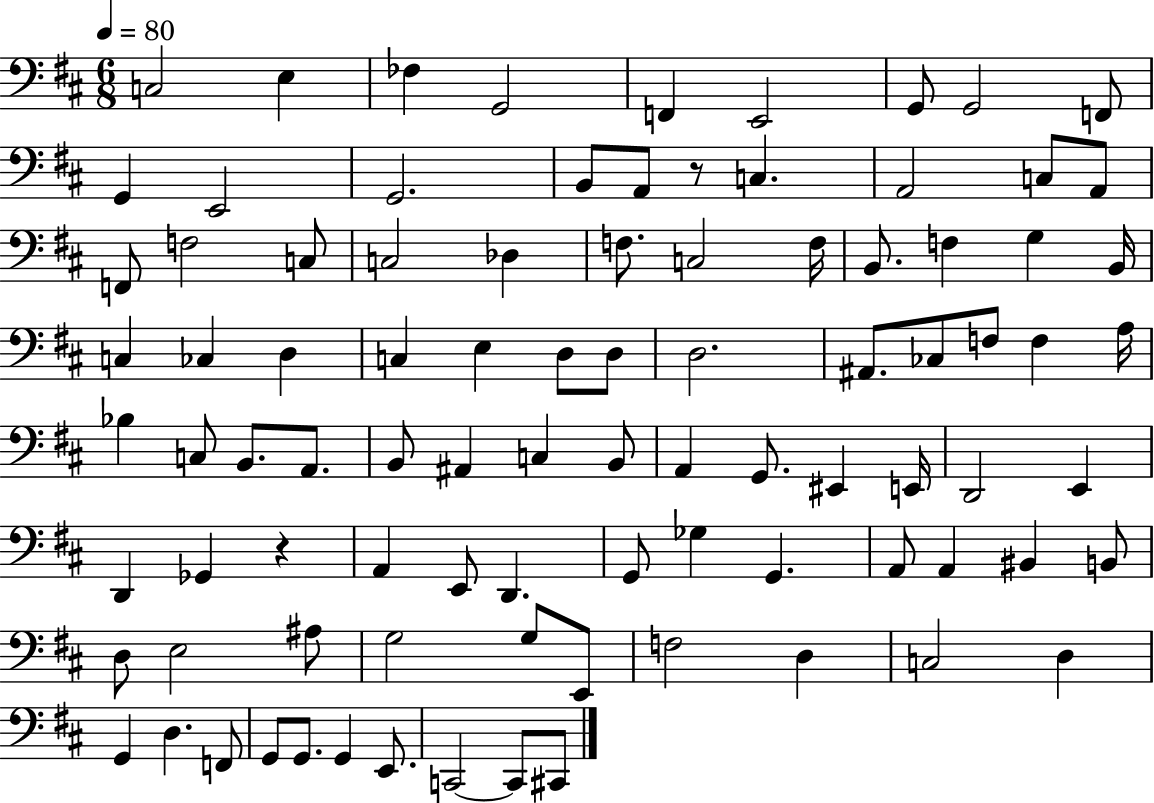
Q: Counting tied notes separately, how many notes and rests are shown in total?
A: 91